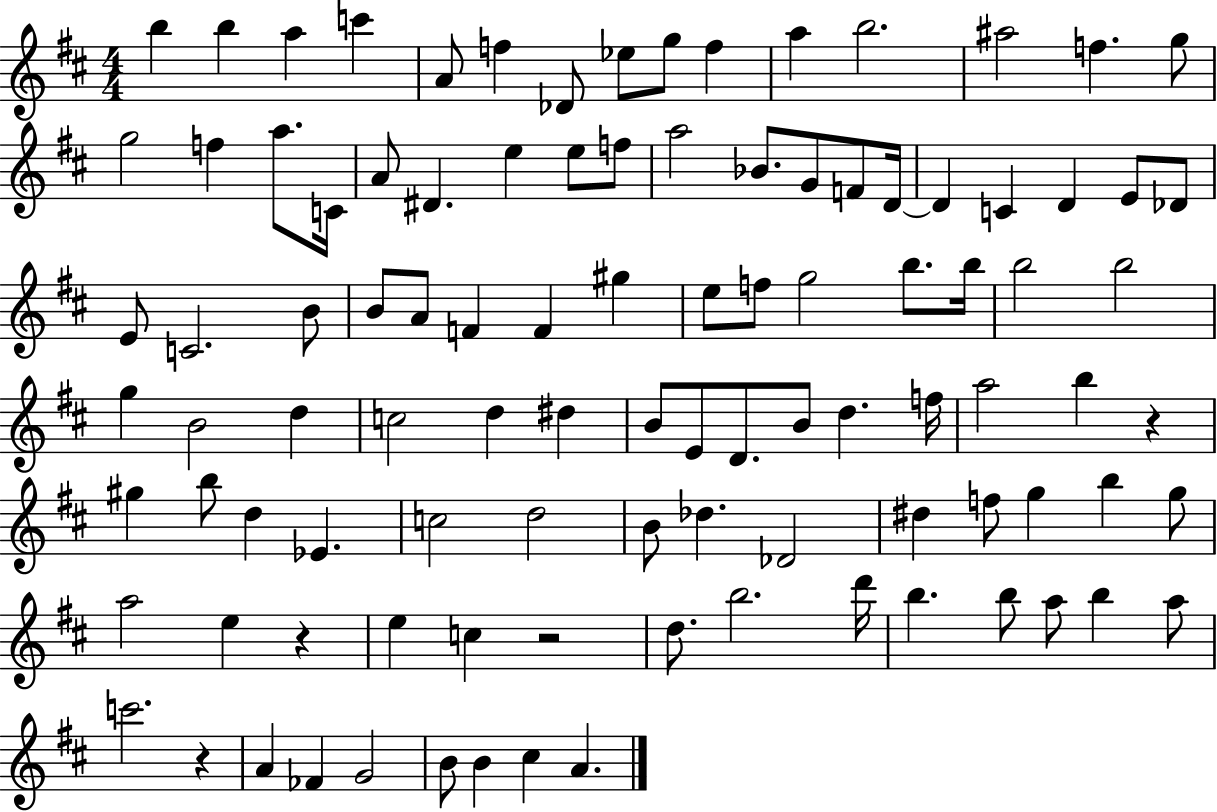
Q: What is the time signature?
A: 4/4